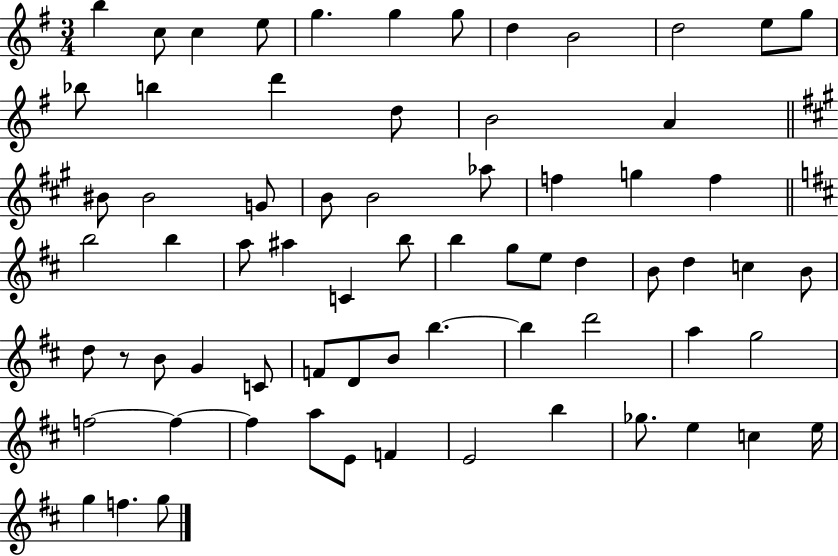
{
  \clef treble
  \numericTimeSignature
  \time 3/4
  \key g \major
  b''4 c''8 c''4 e''8 | g''4. g''4 g''8 | d''4 b'2 | d''2 e''8 g''8 | \break bes''8 b''4 d'''4 d''8 | b'2 a'4 | \bar "||" \break \key a \major bis'8 bis'2 g'8 | b'8 b'2 aes''8 | f''4 g''4 f''4 | \bar "||" \break \key d \major b''2 b''4 | a''8 ais''4 c'4 b''8 | b''4 g''8 e''8 d''4 | b'8 d''4 c''4 b'8 | \break d''8 r8 b'8 g'4 c'8 | f'8 d'8 b'8 b''4.~ | b''4 d'''2 | a''4 g''2 | \break f''2~ f''4~ | f''4 a''8 e'8 f'4 | e'2 b''4 | ges''8. e''4 c''4 e''16 | \break g''4 f''4. g''8 | \bar "|."
}